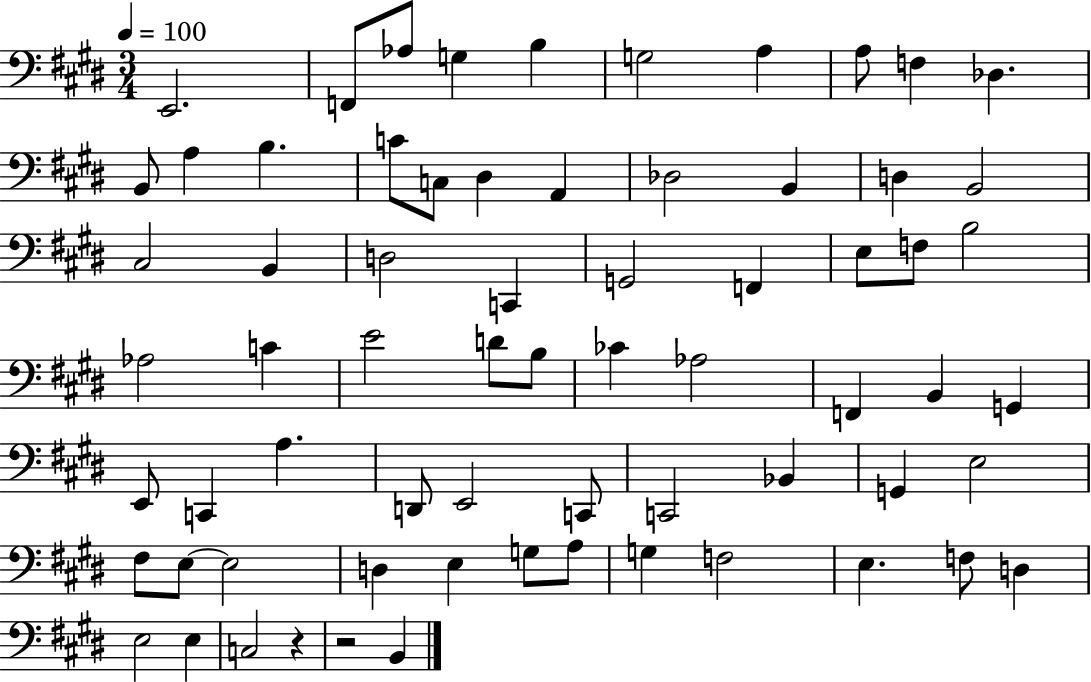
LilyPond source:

{
  \clef bass
  \numericTimeSignature
  \time 3/4
  \key e \major
  \tempo 4 = 100
  e,2. | f,8 aes8 g4 b4 | g2 a4 | a8 f4 des4. | \break b,8 a4 b4. | c'8 c8 dis4 a,4 | des2 b,4 | d4 b,2 | \break cis2 b,4 | d2 c,4 | g,2 f,4 | e8 f8 b2 | \break aes2 c'4 | e'2 d'8 b8 | ces'4 aes2 | f,4 b,4 g,4 | \break e,8 c,4 a4. | d,8 e,2 c,8 | c,2 bes,4 | g,4 e2 | \break fis8 e8~ e2 | d4 e4 g8 a8 | g4 f2 | e4. f8 d4 | \break e2 e4 | c2 r4 | r2 b,4 | \bar "|."
}